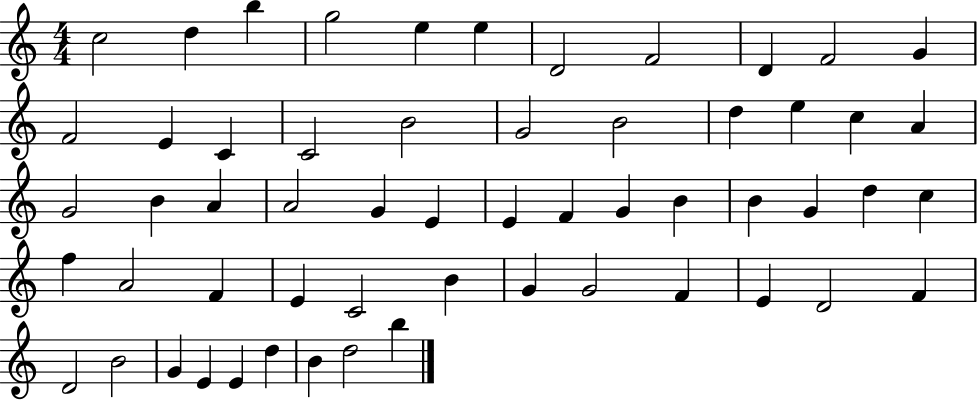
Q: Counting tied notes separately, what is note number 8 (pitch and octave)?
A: F4